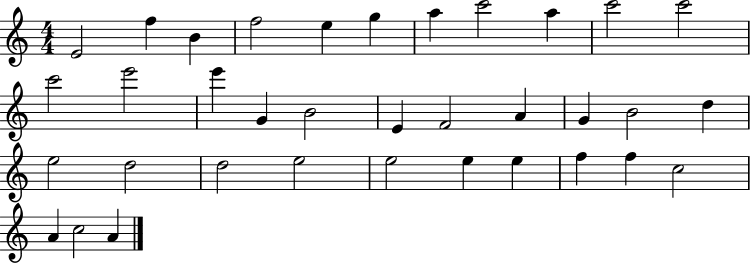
X:1
T:
M:4/4
L:1/8
K:C
E4 f2 B2 | f4 e2 g2 | a2 c'4 a2 | c'4 c'4 |
c'4 e'4 | e'2 G2 B4 | E2 F4 A2 | G2 B4 d2 |
e4 d4 | d4 e4 | e4 e2 e2 | f2 f2 c4 |
A2 c4 A2 |]